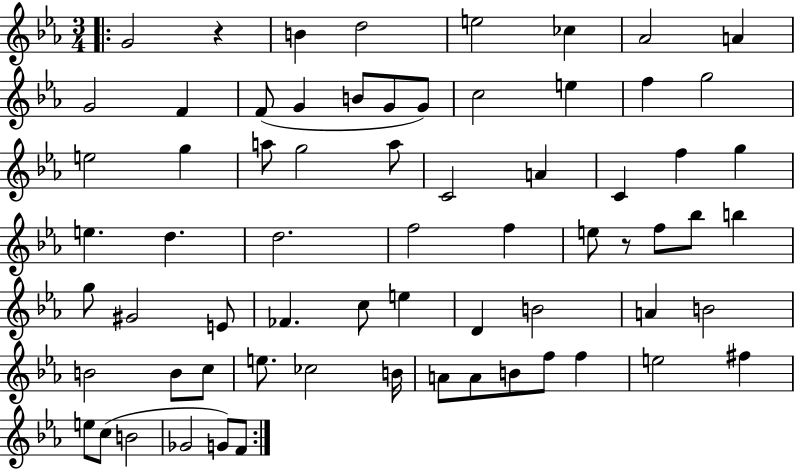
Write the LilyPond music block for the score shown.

{
  \clef treble
  \numericTimeSignature
  \time 3/4
  \key ees \major
  \repeat volta 2 { \bar ".|:" g'2 r4 | b'4 d''2 | e''2 ces''4 | aes'2 a'4 | \break g'2 f'4 | f'8( g'4 b'8 g'8 g'8) | c''2 e''4 | f''4 g''2 | \break e''2 g''4 | a''8 g''2 a''8 | c'2 a'4 | c'4 f''4 g''4 | \break e''4. d''4. | d''2. | f''2 f''4 | e''8 r8 f''8 bes''8 b''4 | \break g''8 gis'2 e'8 | fes'4. c''8 e''4 | d'4 b'2 | a'4 b'2 | \break b'2 b'8 c''8 | e''8. ces''2 b'16 | a'8 a'8 b'8 f''8 f''4 | e''2 fis''4 | \break e''8 c''8( b'2 | ges'2 g'8) f'8 | }
}